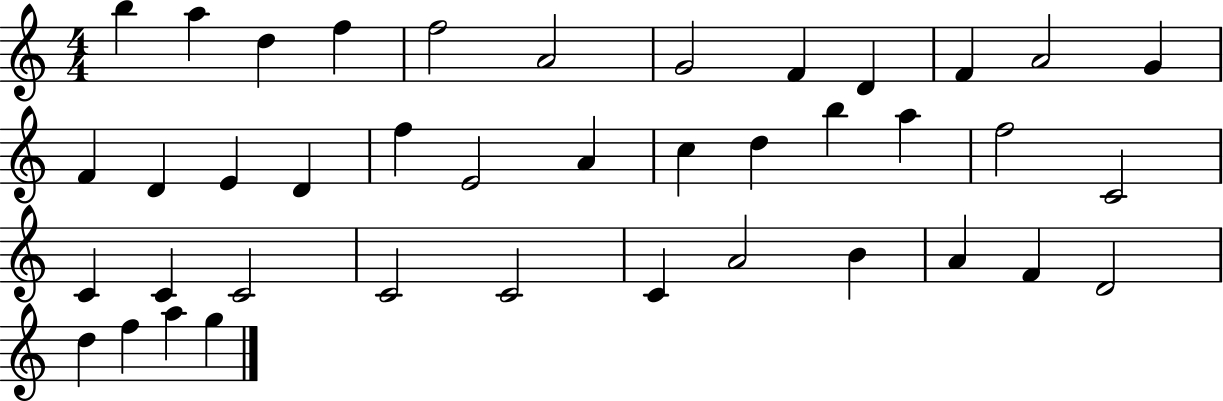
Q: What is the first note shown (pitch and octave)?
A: B5